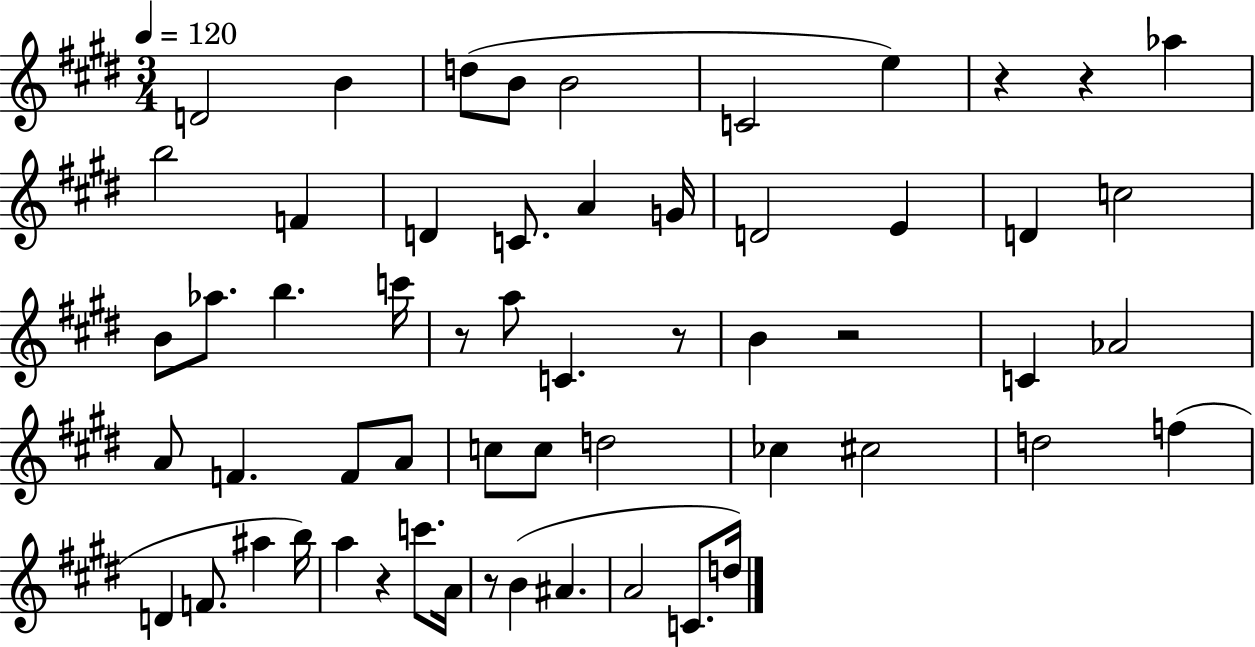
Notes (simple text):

D4/h B4/q D5/e B4/e B4/h C4/h E5/q R/q R/q Ab5/q B5/h F4/q D4/q C4/e. A4/q G4/s D4/h E4/q D4/q C5/h B4/e Ab5/e. B5/q. C6/s R/e A5/e C4/q. R/e B4/q R/h C4/q Ab4/h A4/e F4/q. F4/e A4/e C5/e C5/e D5/h Cb5/q C#5/h D5/h F5/q D4/q F4/e. A#5/q B5/s A5/q R/q C6/e. A4/s R/e B4/q A#4/q. A4/h C4/e. D5/s